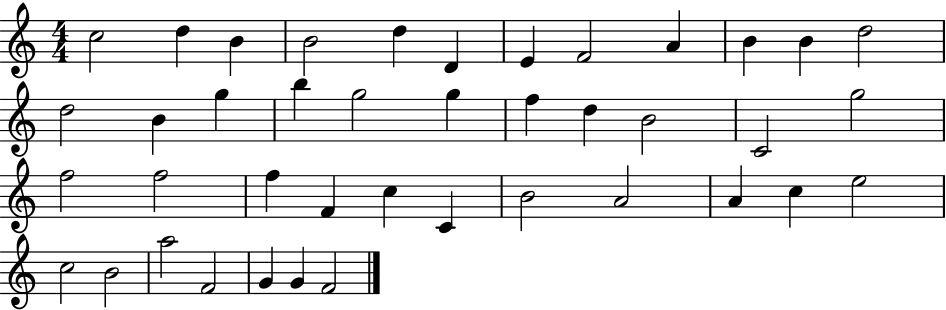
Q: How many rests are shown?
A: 0